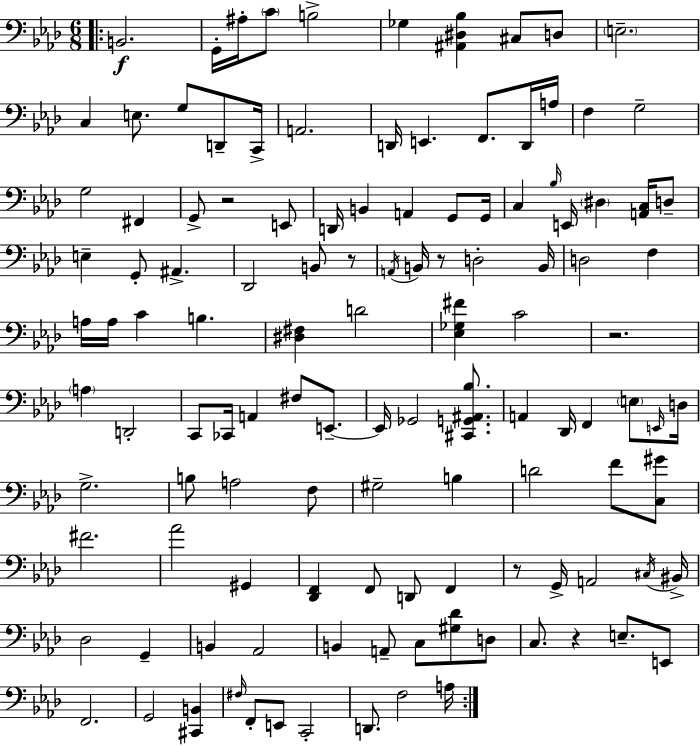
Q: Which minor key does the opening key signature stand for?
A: F minor